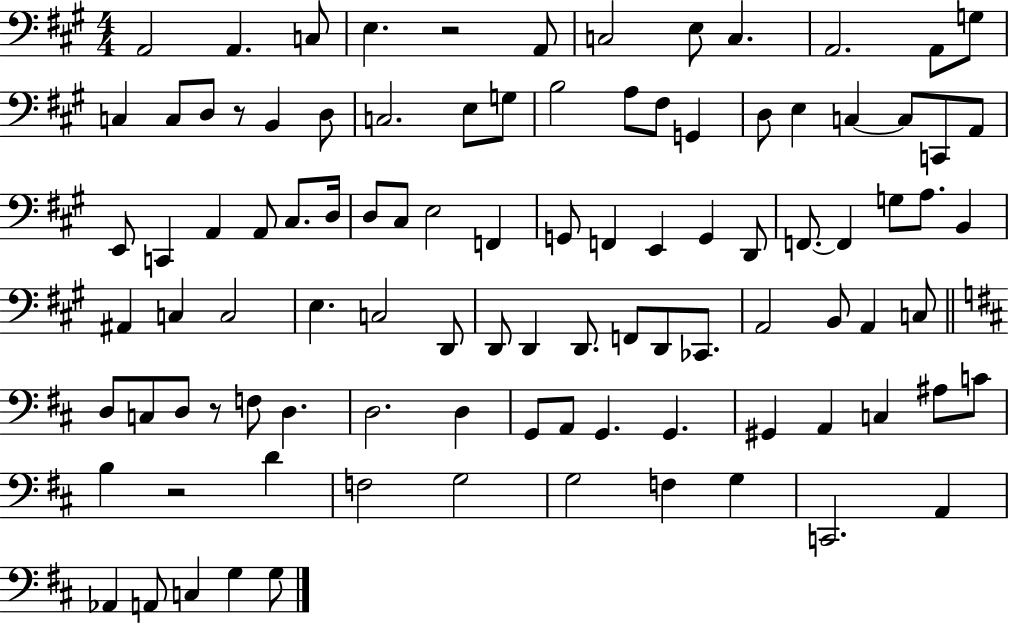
X:1
T:
M:4/4
L:1/8
K:A clef=bass
A,,4 A,,3 =C, | E,3 z4 A,, | =C,4 E, =C,3 | A,,6 A,, =G, |
=C,2 =C, D, z B,,2 D, | =C,6 E, =G, | B,4 A, F, =G,,2 | D, E,2 =C,2- =C, =C,, A,, |
E,, =C,,2 A,,2 A,, ^C,3/2 D,/2 | D, C, E,4 =F,,2 | =G,, =F,,2 E,,2 =G,,2 D,, | =F,,3/2- =F,,2 =G, A,3/2 B,,2 |
^A,,2 =C,2 =C,4 | E,3 =C,4 D,, | D,, D,,2 D,,3/2 =F,, D,, _C,,3/2 | A,,4 B,, A,,2 =C, ||
K:D clef=bass
D, =C, D, z =F, D,3 | D,6 D,2 | G,, A,, G,,3 G,,3 | ^G,,2 A,,2 =C,2 ^A, =C |
B,2 z4 D2 | =F,4 G,4 | G,4 =F,2 G,2 | =C,,6 A,,2 |
_A,,2 =A,, =C,2 G,2 G, |]